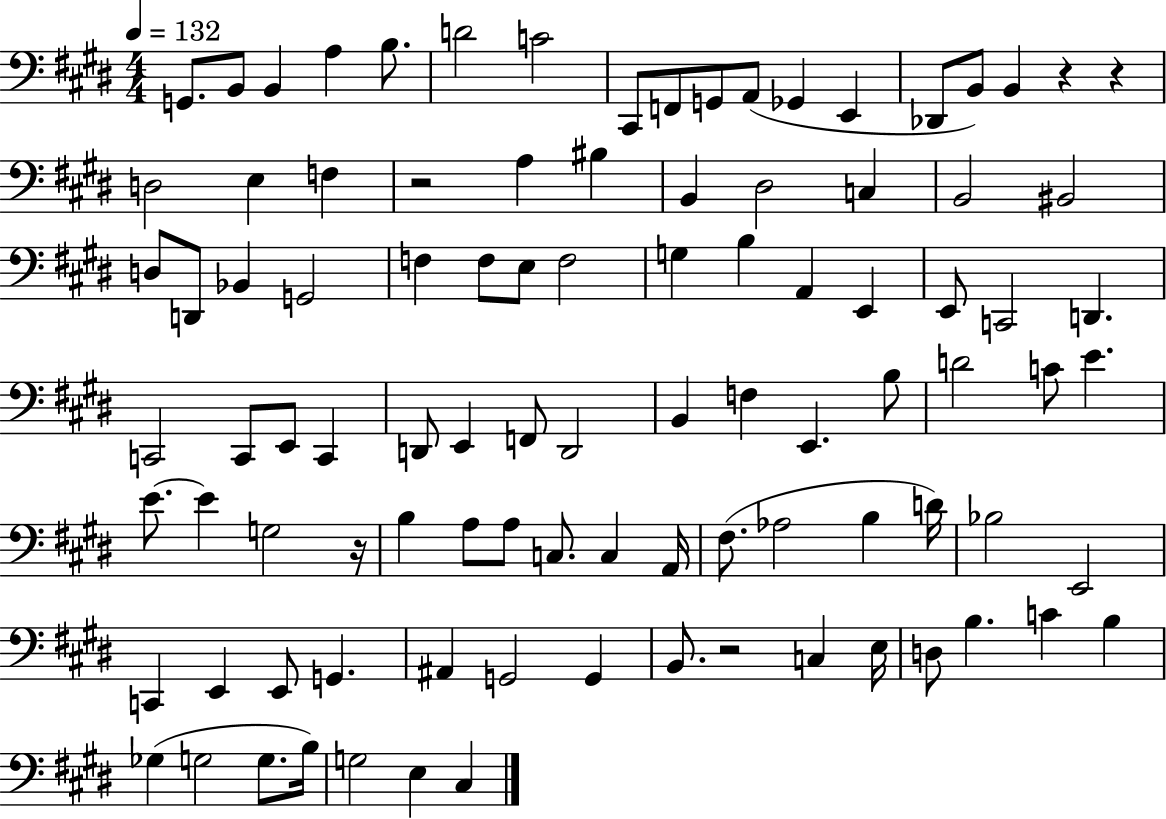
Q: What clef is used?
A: bass